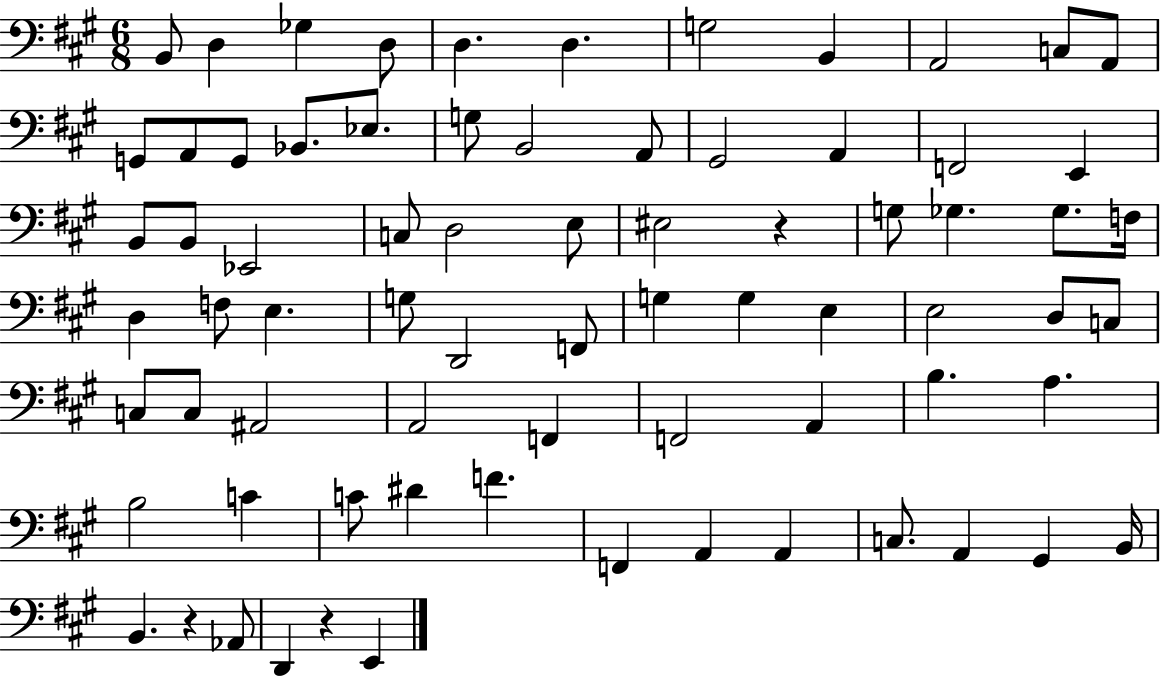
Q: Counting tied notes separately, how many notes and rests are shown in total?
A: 74